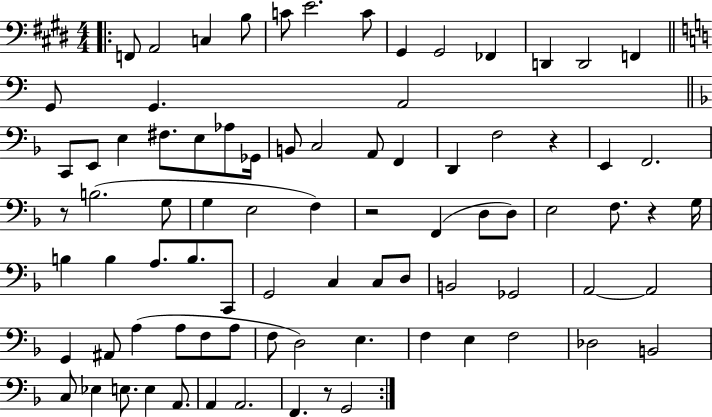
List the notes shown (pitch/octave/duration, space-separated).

F2/e A2/h C3/q B3/e C4/e E4/h. C4/e G#2/q G#2/h Fb2/q D2/q D2/h F2/q G2/e G2/q. A2/h C2/e E2/e E3/q F#3/e. E3/e Ab3/e Gb2/s B2/e C3/h A2/e F2/q D2/q F3/h R/q E2/q F2/h. R/e B3/h. G3/e G3/q E3/h F3/q R/h F2/q D3/e D3/e E3/h F3/e. R/q G3/s B3/q B3/q A3/e. B3/e. C2/e G2/h C3/q C3/e D3/e B2/h Gb2/h A2/h A2/h G2/q A#2/e A3/q A3/e F3/e A3/e F3/e D3/h E3/q. F3/q E3/q F3/h Db3/h B2/h C3/e Eb3/q E3/e. E3/q A2/e. A2/q A2/h. F2/q. R/e G2/h